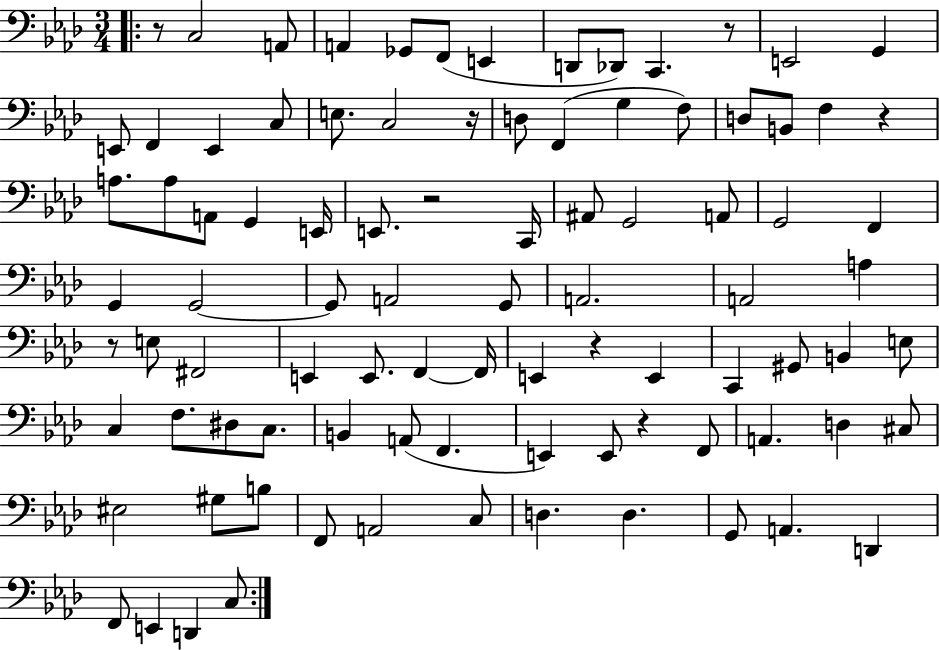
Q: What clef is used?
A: bass